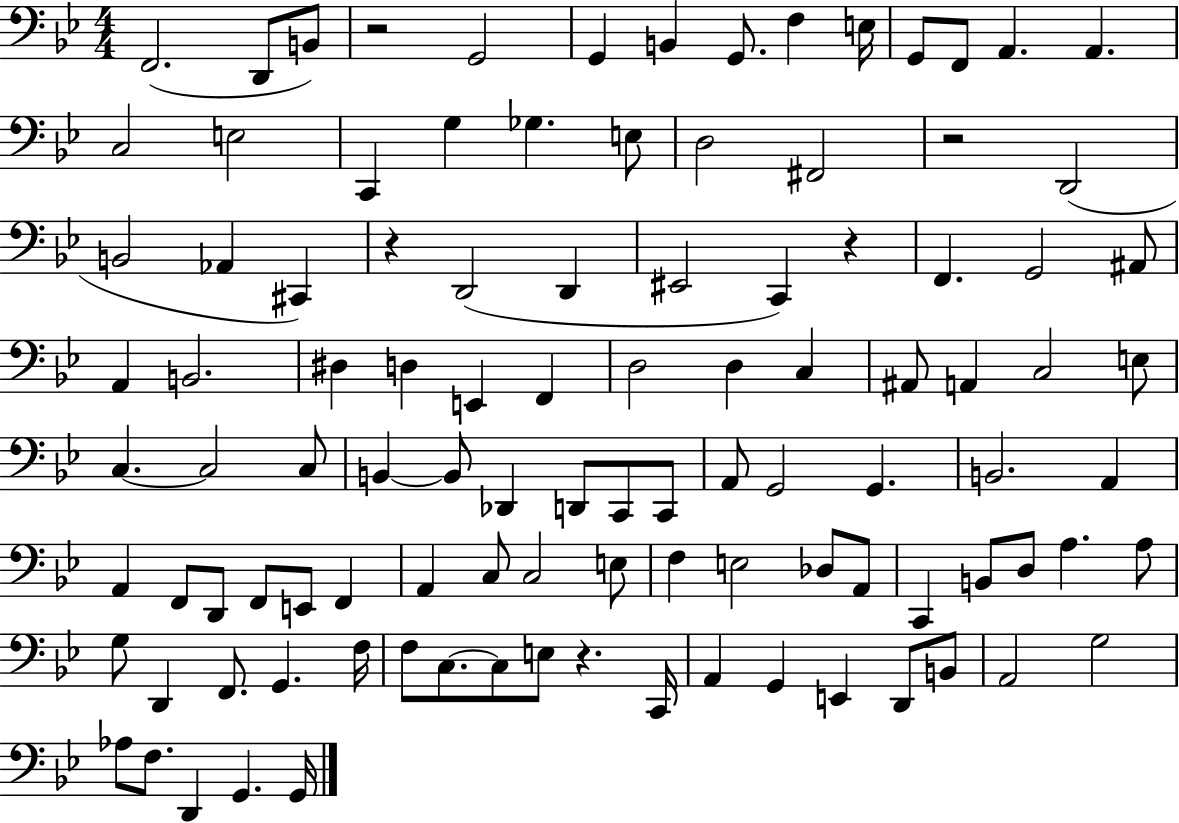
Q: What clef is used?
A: bass